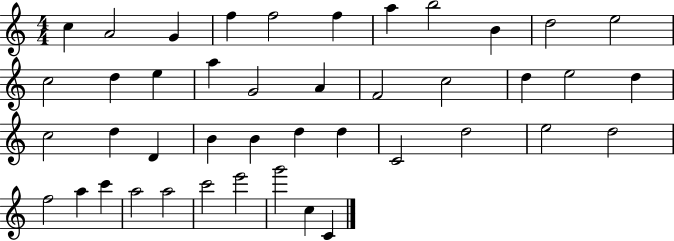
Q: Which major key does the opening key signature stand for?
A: C major